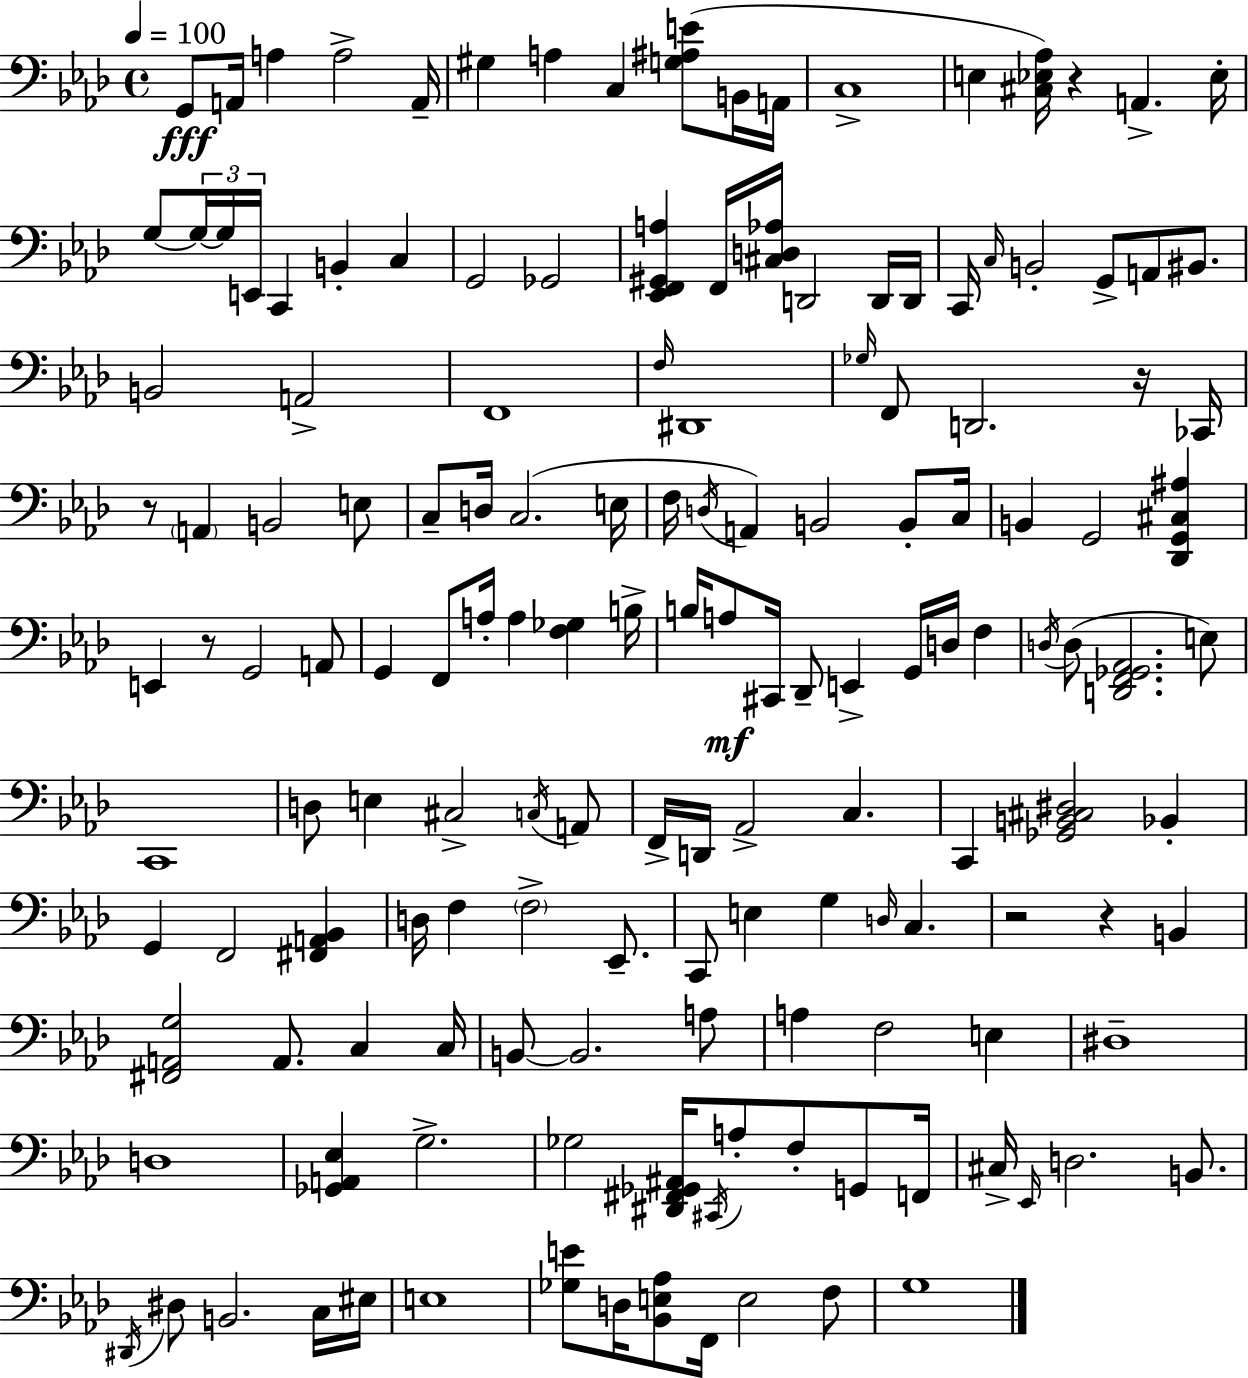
{
  \clef bass
  \time 4/4
  \defaultTimeSignature
  \key f \minor
  \tempo 4 = 100
  g,8\fff a,16 a4 a2-> a,16-- | gis4 a4 c4 <g ais e'>8( b,16 a,16 | c1-> | e4 <cis ees aes>16) r4 a,4.-> ees16-. | \break g8~ \tuplet 3/2 { g16~ g16 e,16 } c,4 b,4-. c4 | g,2 ges,2 | <ees, f, gis, a>4 f,16 <cis d aes>16 d,2 d,16 d,16 | c,16 \grace { c16 } b,2-. g,8-> a,8 bis,8. | \break b,2 a,2-> | f,1 | \grace { f16 } dis,1 | \grace { ges16 } f,8 d,2. r16 ces,16 | \break r8 \parenthesize a,4 b,2 e8 | c8-- d16 c2.( e16 | f16 \acciaccatura { d16 } a,4) b,2 b,8-. c16 | b,4 g,2 <des, g, cis ais>4 | \break e,4 r8 g,2 a,8 | g,4 f,8 a16-. a4 <f ges>4 b16-> | b16 a8\mf cis,16 des,8-- e,4-> g,16 d16 f4 | \acciaccatura { d16 } d8( <d, f, ges, aes,>2. e8) | \break c,1 | d8 e4 cis2-> \acciaccatura { c16 } a,8 | f,16-> d,16 aes,2-> c4. | c,4 <ges, b, cis dis>2 bes,4-. | \break g,4 f,2 <fis, a, bes,>4 | d16 f4 \parenthesize f2-> ees,8.-- | c,8 e4 g4 \grace { d16 } c4. | r2 r4 b,4 | \break <fis, a, g>2 a,8. c4 c16 | b,8~ b,2. a8 | a4 f2 e4 | dis1-- | \break d1 | <ges, a, ees>4 g2.-> | ges2 <dis, fis, ges, ais,>16 \acciaccatura { cis,16 } a8-. f8-. g,8 f,16 | cis16-> \grace { ees,16 } d2. b,8. | \break \acciaccatura { dis,16 } dis8 b,2. c16 eis16 | e1 | <ges e'>8 d16 <bes, e aes>8 f,16 e2 f8 | g1 | \break \bar "|."
}